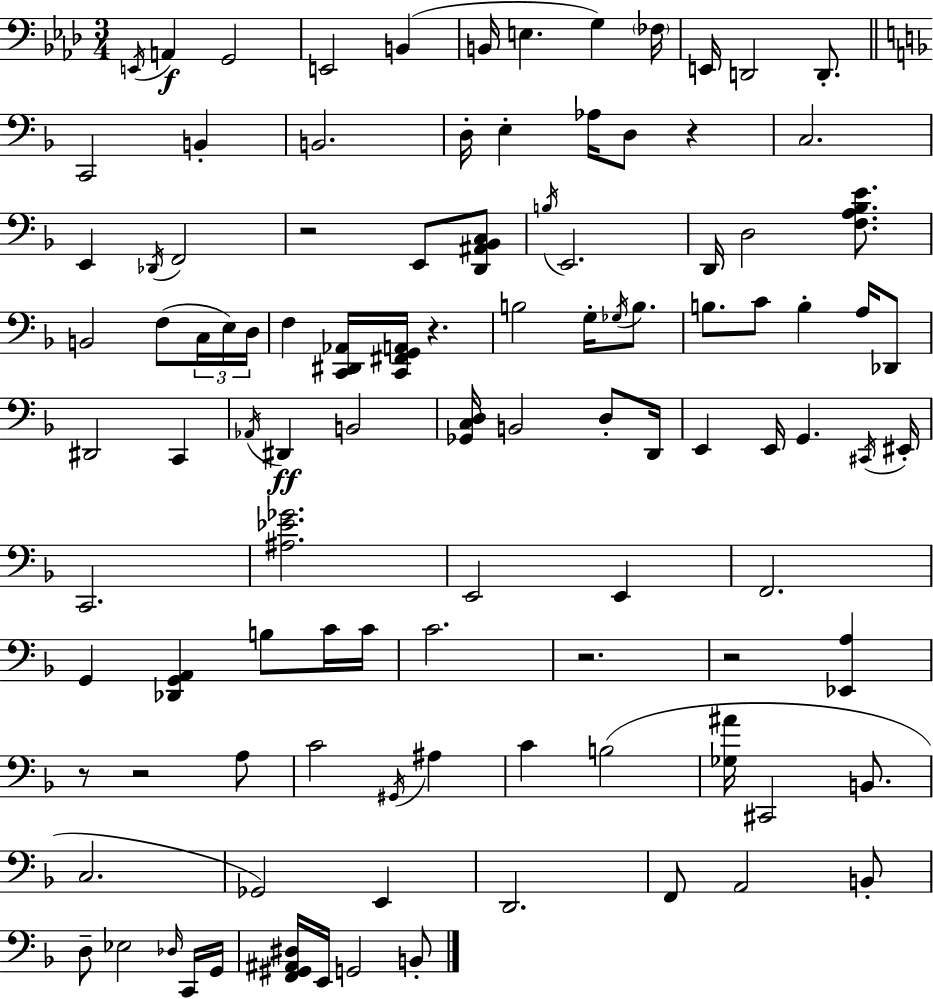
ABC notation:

X:1
T:
M:3/4
L:1/8
K:Fm clef=bass
{/=E,,/2} !f!=A,,2 G,,4 | =E,,4 (=B,,2 | =B,,/2 =E,3 G,2) _F,/2 | =E,,/2 =D,,4 .=D,,3/2 ||
K:F clef=bass
C,,4 .=B,,2 | =B,,6 | .D,/2 .E,2 _A,/2 D, z2 | C,6 |
E,,2 {/_D,,/2} F,,4 | z4 E,, [D,,^A,,B,,C,] | {/=B,/2} E,,6 | D,,/2 D,4 [F,A,B,E]3/2 |
=B,,4 (F, (3C,/2 E,/2) D,/2 | F,2 [C,,^D,,_A,,]/2 [C,,^F,,G,,=A,,]/2 z3 | =B,4 .G,/2 {/_G,/2} =B,3/2 | =B,3/2 C .=B,2 A,/2 _D,, |
^D,,4 C,,2 | {/_A,,/2} !ff!^D,,2 =B,,4 | [_G,,C,D,]/2 =B,,4 .D, D,,/2 | E,,2 E,,/2 G,,3 {/^C,,/2} .^E,,/2 |
C,,6 | [^A,_E_G]6 | E,,4 E,,2 | F,,6 |
G,,2 [_D,,G,,A,,]2 =B, C/2 C/2 | C6 | z6 | z4 [_E,,A,]2 |
z z4 A, | C4 {/^G,,/2} ^A,2 | C2 (=B,4 | [_G,^A]/2 ^C,,4 =B,,3/2 |
C,6 | _G,,4) E,,2 | D,,6 | F,, A,,4 .=B,, |
!tenuto!D, _E,4 {_D,/2} C,,/2 G,,/2 | [F,,^G,,^A,,^D,]/2 E,,/2 =G,,4 .=B,, |]